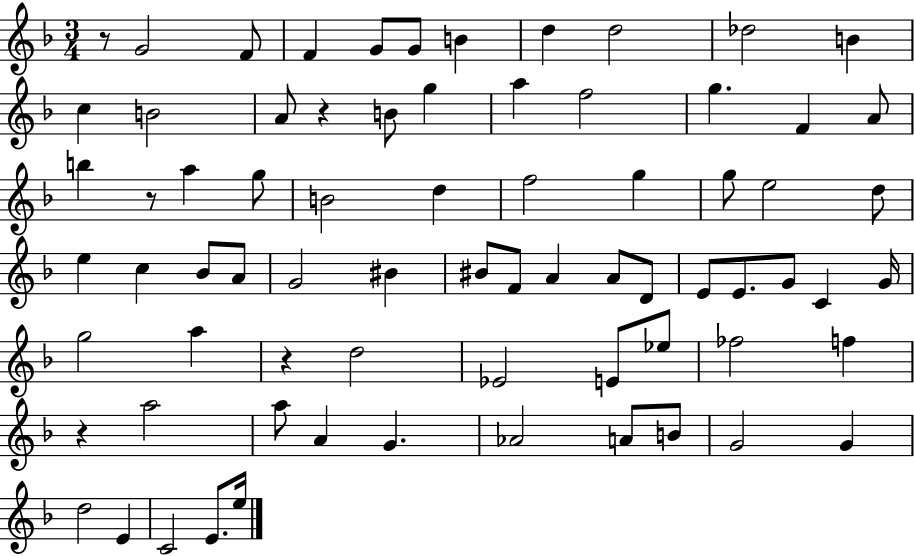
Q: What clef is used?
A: treble